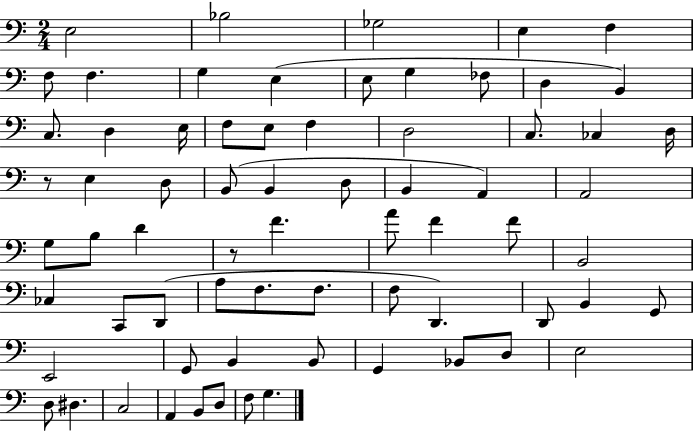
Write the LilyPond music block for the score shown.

{
  \clef bass
  \numericTimeSignature
  \time 2/4
  \key c \major
  e2 | bes2 | ges2 | e4 f4 | \break f8 f4. | g4 e4( | e8 g4 fes8 | d4 b,4) | \break c8. d4 e16 | f8 e8 f4 | d2 | c8. ces4 d16 | \break r8 e4 d8 | b,8( b,4 d8 | b,4 a,4) | a,2 | \break g8 b8 d'4 | r8 f'4. | a'8 f'4 f'8 | b,2 | \break ces4 c,8 d,8( | a8 f8. f8. | f8 d,4.) | d,8 b,4 g,8 | \break e,2 | g,8 b,4 b,8 | g,4 bes,8 d8 | e2 | \break d8 dis4. | c2 | a,4 b,8 d8 | f8 g4. | \break \bar "|."
}